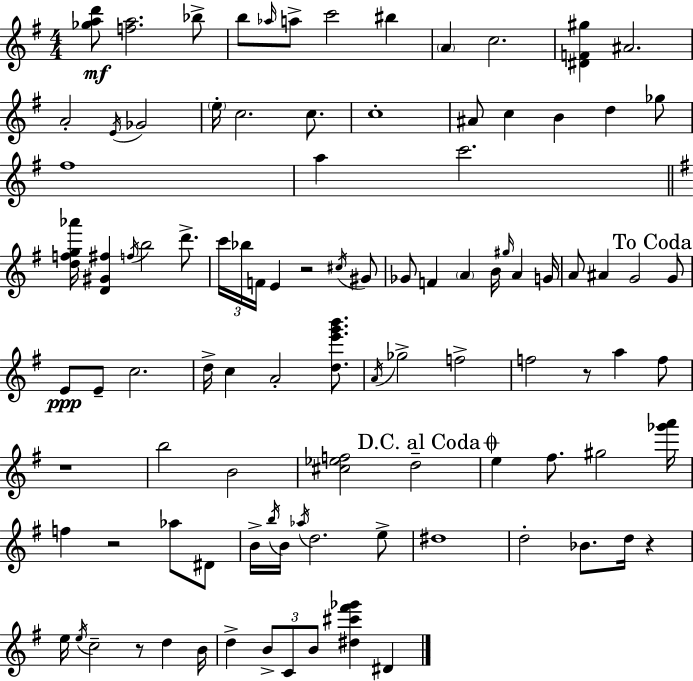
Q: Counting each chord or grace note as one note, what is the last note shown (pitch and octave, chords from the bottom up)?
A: D#4